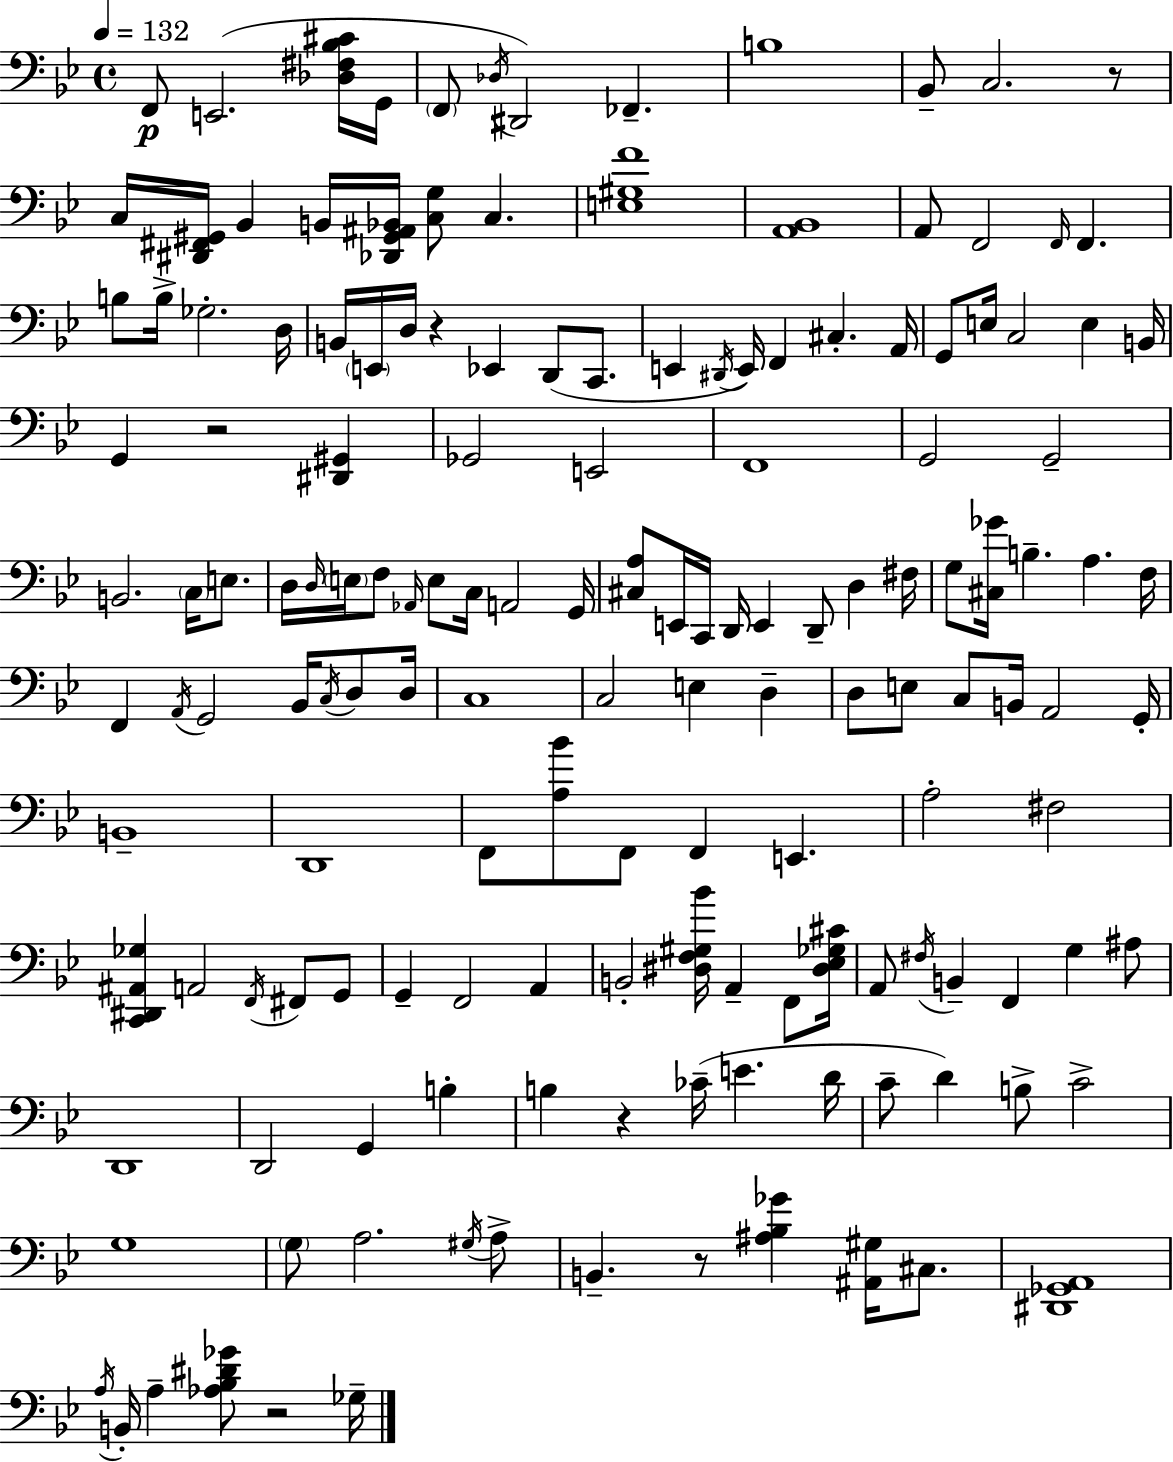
X:1
T:
M:C
L:1/8
Q:1/4=132
K:Bb clef=bass
!p!F,, (=E,,6 [_D,^F,B,^C]/2 G,,/2 | F,, {/_D,/2} ^D,,4) !tenuto!_F,,3 | =B,8 | !tenuto!B,, C,6 z |
C,/2 [^D,,^F,,^G,,]/2 B,,2 =B,,/2 [_D,,^G,,^A,,_B,,]/2 [C,=G,] C,3 | [=E,^G,F]8 | [A,,B,,]8 | A,, F,,4 {F,,/2} F,,3 |
=B, !accent!=B,/2 ._G,6 D,/2 | =B,,/2 =E,,/2 D,/2 z2 _E,,2 (D,, C,,3/2 | =E,,2 {/^D,,/2} =E,,/2) F,,2 .^C,3 A,,/2 | G,, =E,/2 C,4 =E,2 =B,,/2 |
G,,2 z4 [^D,,^G,,]2 | _G,,4 =E,,4 | F,,8 | G,,4 !tenuto!G,,4 |
=B,,6 C,/2 =E,3/2 | D,/2 {D,/2} =E,/2 F, {_A,,/2} =E, C,/2 =A,,4 G,,/2 | [^C,A,] =E,,/2 =C,,/2 D,,/2 =E,,2 !tenuto!D,, D,2 ^F,/2 | G, [^C,_G]/2 !tenuto!=B,3 A,3 F,/2 |
F,,2 {/A,,/2} G,,4 B,,/2 {/C,/2} D, D,/2 | C,8 | C,4 =E,2 !tenuto!D,2 | D, =E, C, =B,,/2 A,,4 .G,,/2 |
!tenuto!=B,,8 | D,,8 | F,, [A,B] F,, F,,2 =E,,3 | .A,4 ^F,4 |
[C,,^D,,^A,,_G,]2 =A,,4 {/F,,/2} ^F,, =G,, | !tenuto!G,,2 F,,4 A,,2 | .=B,,4 [^D,F,^G,_B]/2 !tenuto!A,,2 F,, [^D,E,_G,^C]/2 | A,, {/^F,/2} !tenuto!=B,,2 =F,,2 G,2 ^A, |
D,,8 | D,,4 G,,2 .=B,2 | =B,2 z2 (!tenuto!_C/2 =E3 D/2 | !tenuto!C D2) !accent!=B, !accent!C4 |
G,8 | G, A,6 {/^G,/2} !accent!A, | !tenuto!=B,,3 z [^A,_B,_G]2 [^A,,^G,]/2 ^C,3/2 | [^D,,_G,,A,,]8 |
{/A,/2} .=B,,/2 !tenuto!A,2 [_A,_B,^D_G] z4 !tenuto!_G,/2 |]